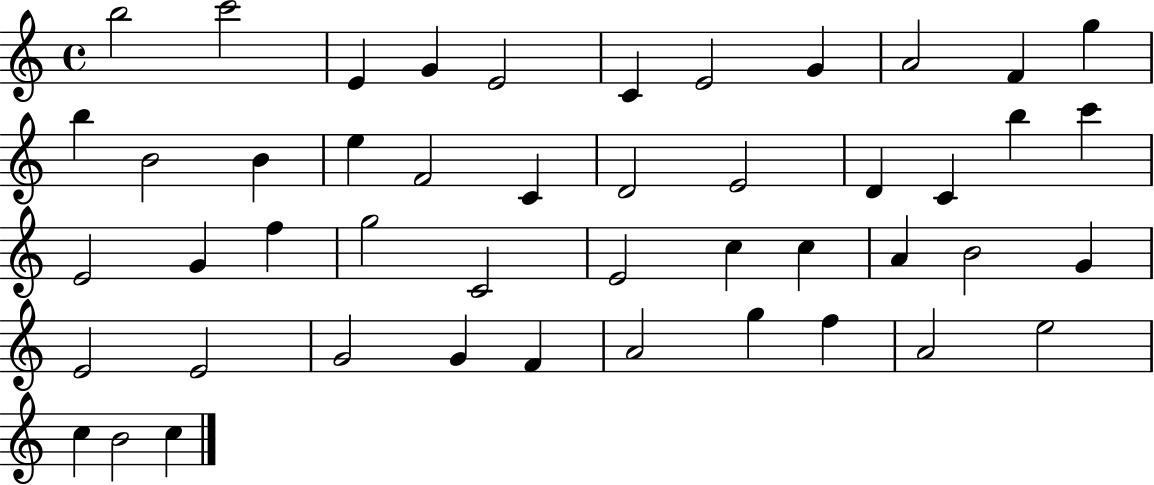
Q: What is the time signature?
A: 4/4